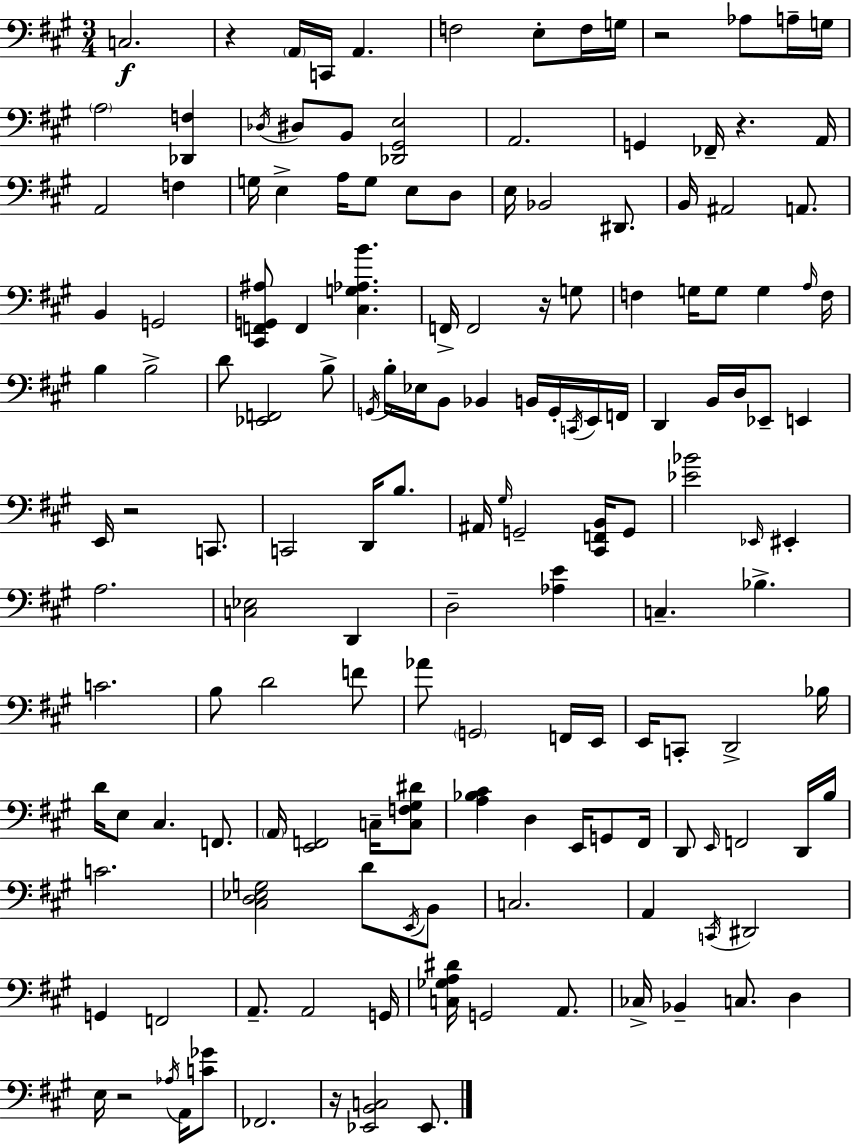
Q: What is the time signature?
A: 3/4